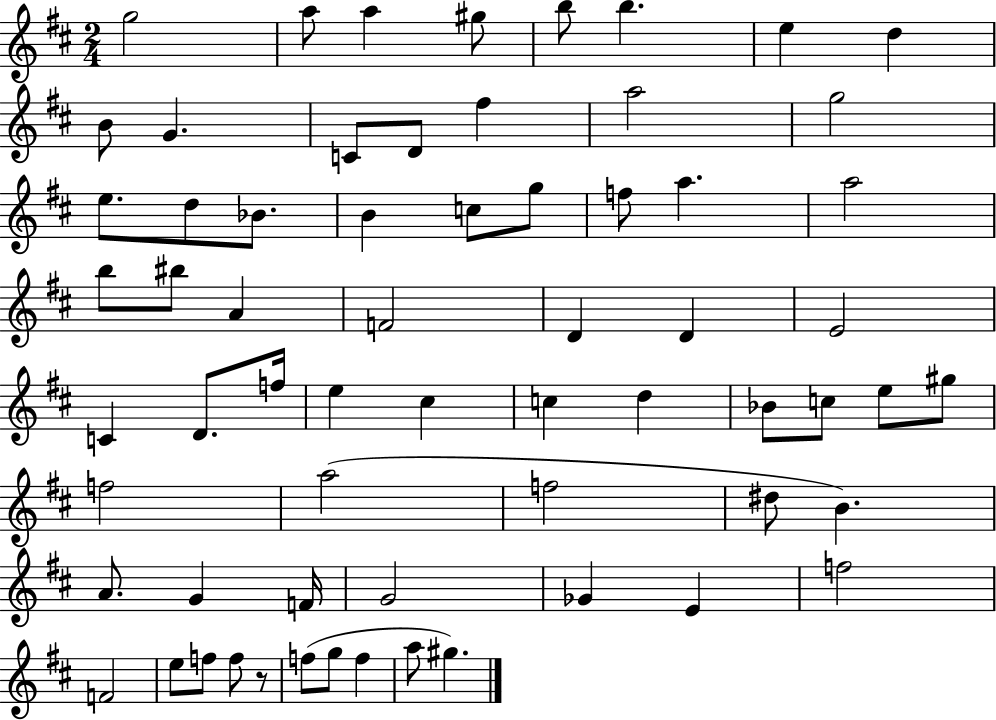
{
  \clef treble
  \numericTimeSignature
  \time 2/4
  \key d \major
  g''2 | a''8 a''4 gis''8 | b''8 b''4. | e''4 d''4 | \break b'8 g'4. | c'8 d'8 fis''4 | a''2 | g''2 | \break e''8. d''8 bes'8. | b'4 c''8 g''8 | f''8 a''4. | a''2 | \break b''8 bis''8 a'4 | f'2 | d'4 d'4 | e'2 | \break c'4 d'8. f''16 | e''4 cis''4 | c''4 d''4 | bes'8 c''8 e''8 gis''8 | \break f''2 | a''2( | f''2 | dis''8 b'4.) | \break a'8. g'4 f'16 | g'2 | ges'4 e'4 | f''2 | \break f'2 | e''8 f''8 f''8 r8 | f''8( g''8 f''4 | a''8 gis''4.) | \break \bar "|."
}